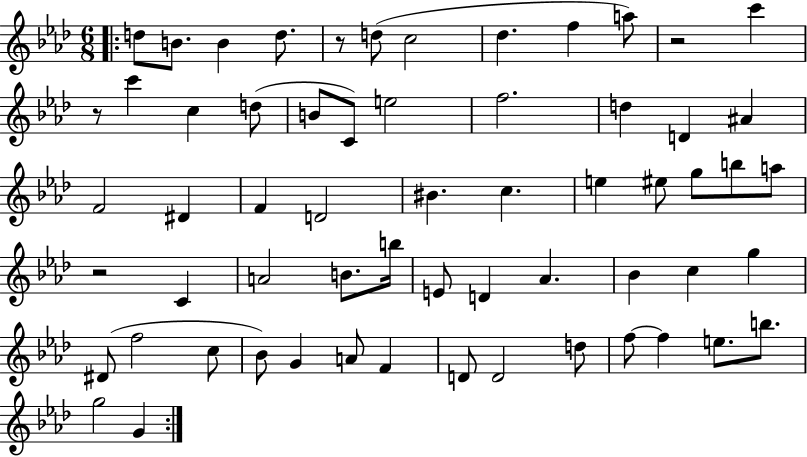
X:1
T:
M:6/8
L:1/8
K:Ab
|: =d =B3/2 =B2 =d3/2 | z (=d c4 | d3 f2 =a) | z4 c'2 |
z c'2 c2 (=d | =B C) =e4 | f6 | =d2 =D2 ^A2 |
F4 ^D2 | F2 =D4 | ^B3 c3 | =e2 ^e g =b =a |
z4 C2 | =A4 =B3/2 =b/2 | =E =D2 A3 | B2 c2 g2 |
(^D f4 c | B) G2 =A F2 | =D =D4 =d | f- f2 =e3/2 =b3/2 |
g4 G2 :|